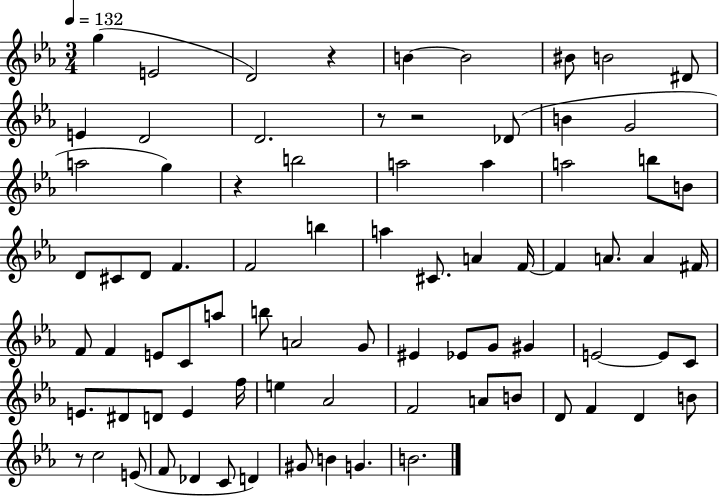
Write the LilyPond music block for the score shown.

{
  \clef treble
  \numericTimeSignature
  \time 3/4
  \key ees \major
  \tempo 4 = 132
  g''4( e'2 | d'2) r4 | b'4~ b'2 | bis'8 b'2 dis'8 | \break e'4 d'2 | d'2. | r8 r2 des'8( | b'4 g'2 | \break a''2 g''4) | r4 b''2 | a''2 a''4 | a''2 b''8 b'8 | \break d'8 cis'8 d'8 f'4. | f'2 b''4 | a''4 cis'8. a'4 f'16~ | f'4 a'8. a'4 fis'16 | \break f'8 f'4 e'8 c'8 a''8 | b''8 a'2 g'8 | eis'4 ees'8 g'8 gis'4 | e'2~ e'8 c'8 | \break e'8. dis'8 d'8 e'4 f''16 | e''4 aes'2 | f'2 a'8 b'8 | d'8 f'4 d'4 b'8 | \break r8 c''2 e'8( | f'8 des'4 c'8 d'4) | gis'8 b'4 g'4. | b'2. | \break \bar "|."
}